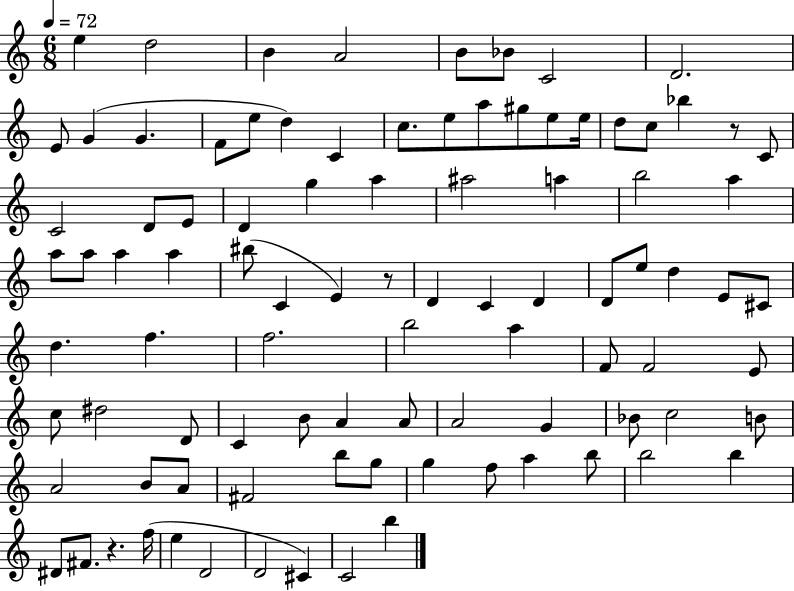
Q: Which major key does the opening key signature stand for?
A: C major